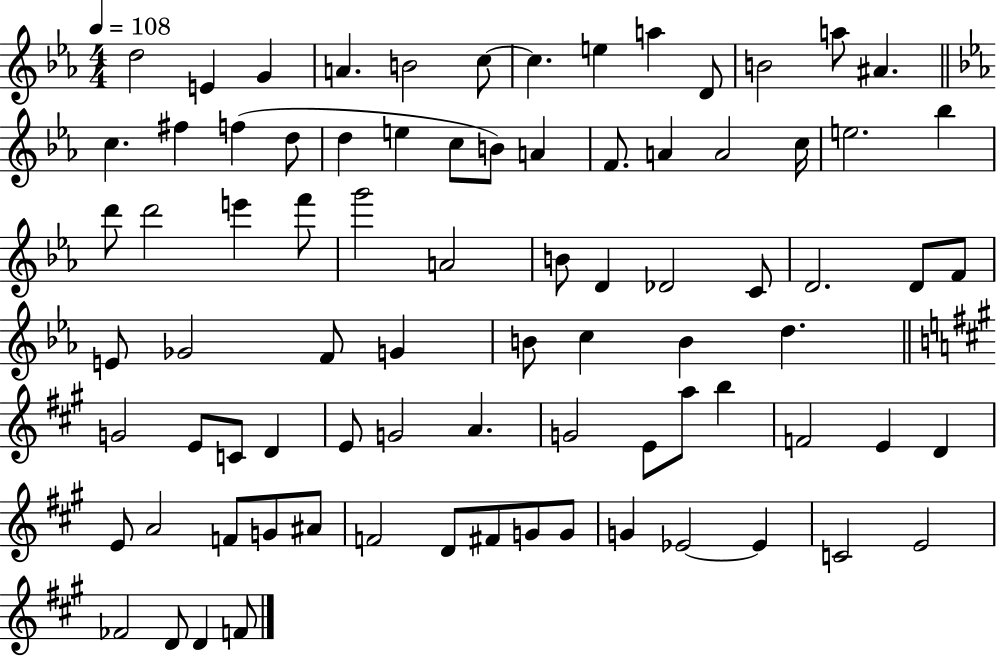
{
  \clef treble
  \numericTimeSignature
  \time 4/4
  \key ees \major
  \tempo 4 = 108
  d''2 e'4 g'4 | a'4. b'2 c''8~ | c''4. e''4 a''4 d'8 | b'2 a''8 ais'4. | \break \bar "||" \break \key c \minor c''4. fis''4 f''4( d''8 | d''4 e''4 c''8 b'8) a'4 | f'8. a'4 a'2 c''16 | e''2. bes''4 | \break d'''8 d'''2 e'''4 f'''8 | g'''2 a'2 | b'8 d'4 des'2 c'8 | d'2. d'8 f'8 | \break e'8 ges'2 f'8 g'4 | b'8 c''4 b'4 d''4. | \bar "||" \break \key a \major g'2 e'8 c'8 d'4 | e'8 g'2 a'4. | g'2 e'8 a''8 b''4 | f'2 e'4 d'4 | \break e'8 a'2 f'8 g'8 ais'8 | f'2 d'8 fis'8 g'8 g'8 | g'4 ees'2~ ees'4 | c'2 e'2 | \break fes'2 d'8 d'4 f'8 | \bar "|."
}